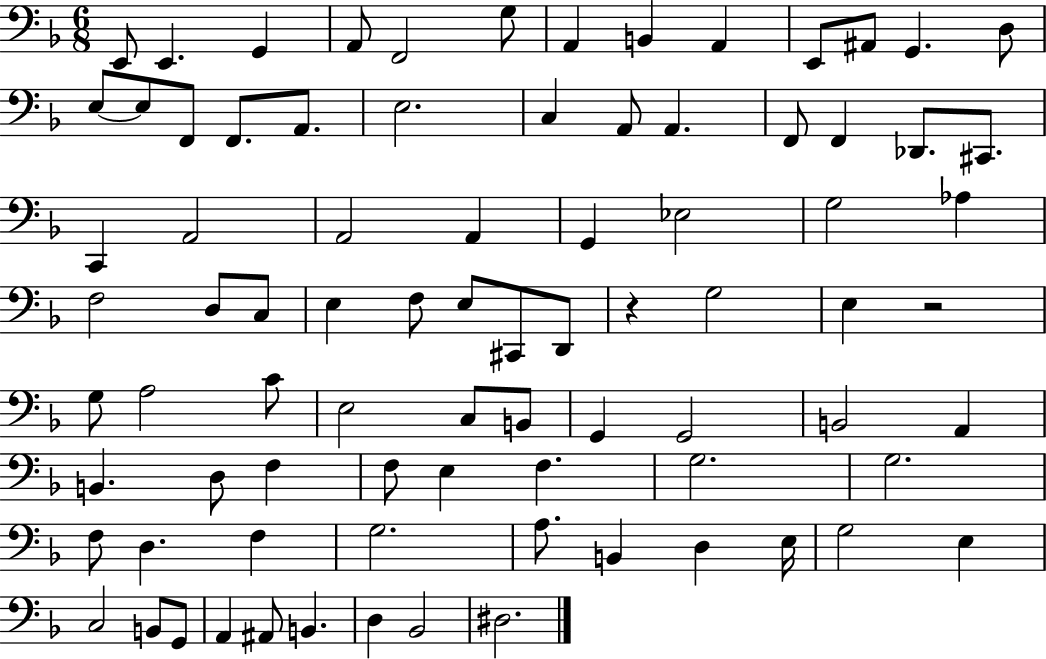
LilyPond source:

{
  \clef bass
  \numericTimeSignature
  \time 6/8
  \key f \major
  e,8 e,4. g,4 | a,8 f,2 g8 | a,4 b,4 a,4 | e,8 ais,8 g,4. d8 | \break e8~ e8 f,8 f,8. a,8. | e2. | c4 a,8 a,4. | f,8 f,4 des,8. cis,8. | \break c,4 a,2 | a,2 a,4 | g,4 ees2 | g2 aes4 | \break f2 d8 c8 | e4 f8 e8 cis,8 d,8 | r4 g2 | e4 r2 | \break g8 a2 c'8 | e2 c8 b,8 | g,4 g,2 | b,2 a,4 | \break b,4. d8 f4 | f8 e4 f4. | g2. | g2. | \break f8 d4. f4 | g2. | a8. b,4 d4 e16 | g2 e4 | \break c2 b,8 g,8 | a,4 ais,8 b,4. | d4 bes,2 | dis2. | \break \bar "|."
}